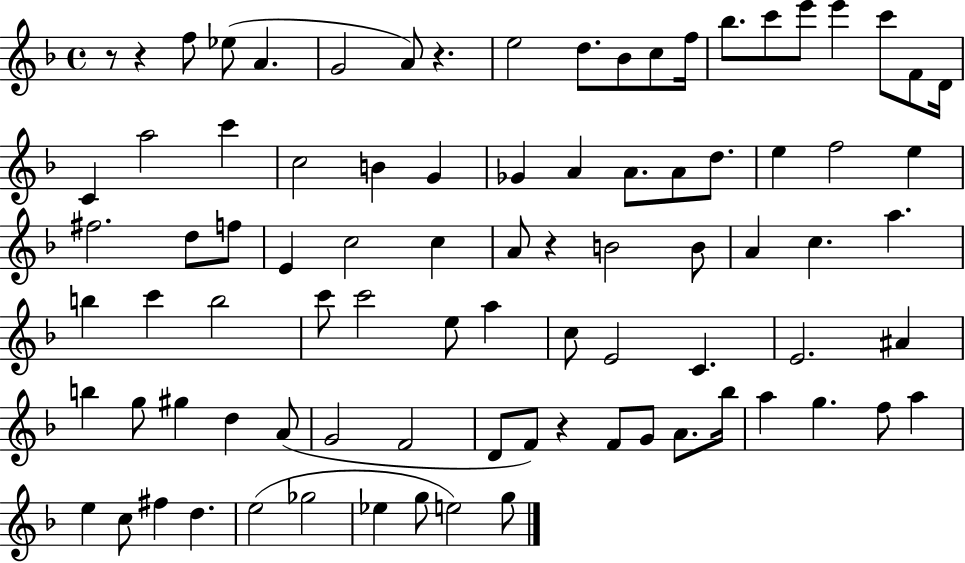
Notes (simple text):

R/e R/q F5/e Eb5/e A4/q. G4/h A4/e R/q. E5/h D5/e. Bb4/e C5/e F5/s Bb5/e. C6/e E6/e E6/q C6/e F4/e D4/s C4/q A5/h C6/q C5/h B4/q G4/q Gb4/q A4/q A4/e. A4/e D5/e. E5/q F5/h E5/q F#5/h. D5/e F5/e E4/q C5/h C5/q A4/e R/q B4/h B4/e A4/q C5/q. A5/q. B5/q C6/q B5/h C6/e C6/h E5/e A5/q C5/e E4/h C4/q. E4/h. A#4/q B5/q G5/e G#5/q D5/q A4/e G4/h F4/h D4/e F4/e R/q F4/e G4/e A4/e. Bb5/s A5/q G5/q. F5/e A5/q E5/q C5/e F#5/q D5/q. E5/h Gb5/h Eb5/q G5/e E5/h G5/e